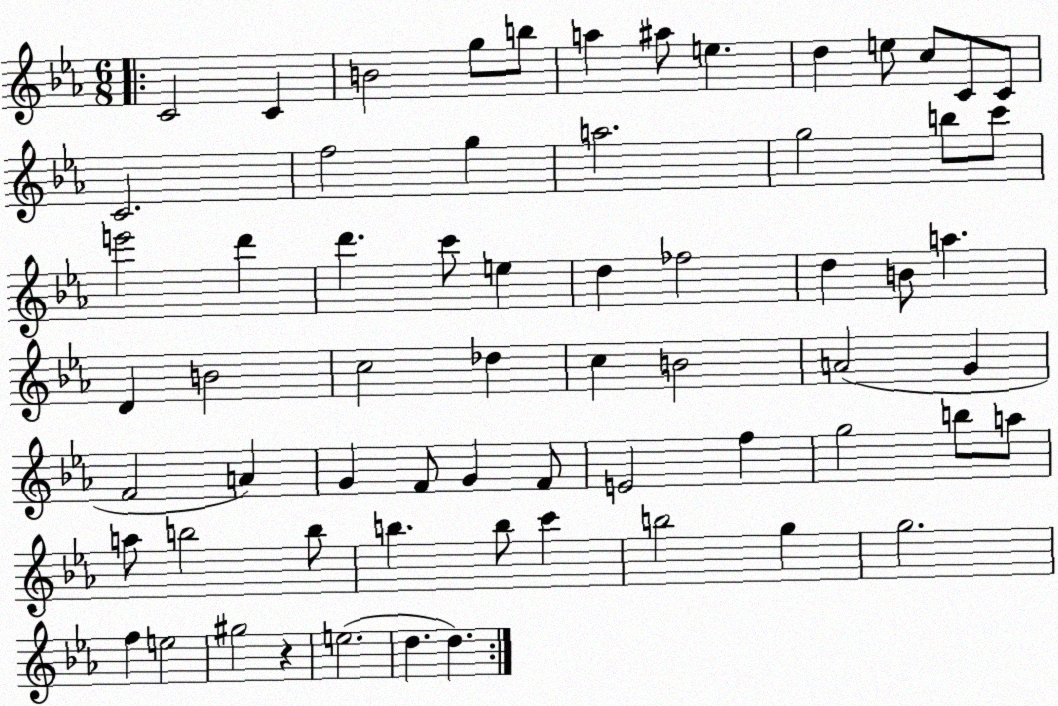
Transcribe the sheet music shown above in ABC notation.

X:1
T:
M:6/8
L:1/8
K:Eb
|: C4 C2 | =B4 g =b | =a2 ^a =e3 | d2 =e c C C |
C6 | f4 g2 | =a6 | g4 =b c' |
=e'4 d'2 | d'3 c' =e2 | d2 _f4 | d2 =B =a3 |
D2 =B4 | c4 _d2 | c2 =B4 | (=A4 G2 |
F4 =A2) | G2 F G2 F | =E4 f2 | g4 =b =a |
=a =b4 =b | =b3 =b c'2 | =b4 g2 | g6 |
f2 =e4 | ^g4 z2 | (=e6 | d3 d3) :|